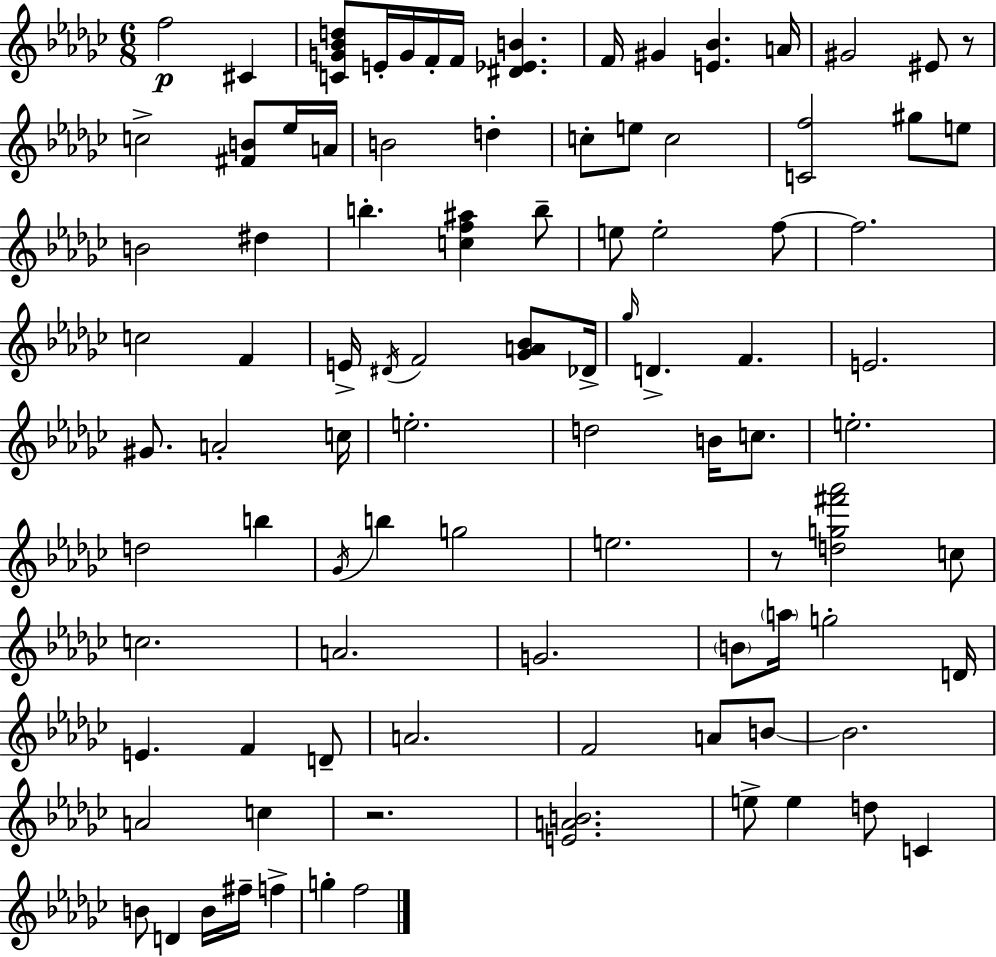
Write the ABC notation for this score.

X:1
T:
M:6/8
L:1/8
K:Ebm
!p!f4 ^C2 | [=C=GB=d] .=E/2 =G/2 .F/2 F/2 [^D_E=B]3 | F/2 ^G2 [=EB]3 =A/2 | ^G4 ^E z |
!accent!=c4 [^F=B] e/2 =A/2 | =B4 .=d2 | .=c =e =c4 | [=Cf]4 ^g =e |
=B4 ^d2 | .=b3 [=cf^a]2 !tenuto!=b | =e .=e4 f- | f6 |
=c4 F2 | !accent!=E/2 {/^D/2} F4 [G=AB] !accent!_D/2 | {g/2} !accent!=D3 F3 | =E6 |
^G3/2 .=A4 =c/2 | .=e6 | =d4 =B/2 =c3/2 | .=e6 |
=d4 =b2 | {/G/2} =b2 =g4 | =e6 | z [=d=g^f'a']4 =c |
=c6 | =A6 | =G6 | =B =a/2 .=g4 =D/2 |
=E3 F2 !tenuto!=D | =A6 | F4 =A =B- | =B6 |
=A4 =c2 | z6 | [=E=A=B]6 | !accent!=e =e2 =d =C2 |
=B =D2 =B/2 !tenuto!^f/2 !accent!=f2 | .=g2 f4 |]